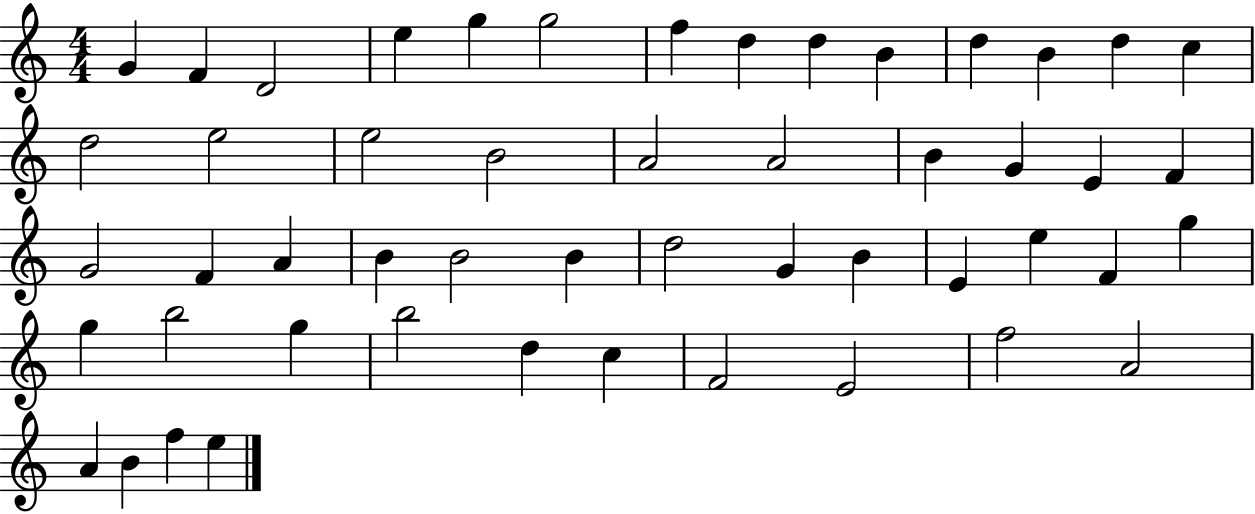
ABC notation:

X:1
T:
M:4/4
L:1/8
K:C
G2 F2 D4 | e2 g2 g4 | f2 d2 d2 B2 | d2 B2 d2 c2 |
d4 e4 | e4 B4 | A4 A4 | B2 G2 E2 F2 |
G4 F2 A2 | B2 B4 B2 | d4 G2 B2 | E2 e2 F2 g2 |
g2 b4 g2 | b4 d2 c2 | F4 E4 | f4 A4 |
A2 B2 f2 e2 |]